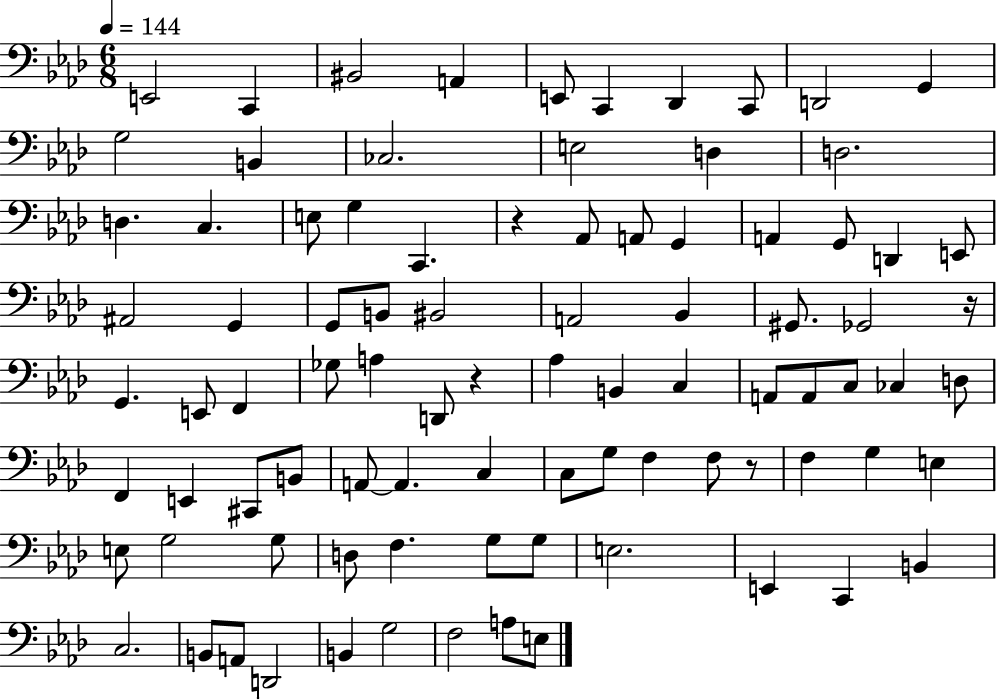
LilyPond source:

{
  \clef bass
  \numericTimeSignature
  \time 6/8
  \key aes \major
  \tempo 4 = 144
  e,2 c,4 | bis,2 a,4 | e,8 c,4 des,4 c,8 | d,2 g,4 | \break g2 b,4 | ces2. | e2 d4 | d2. | \break d4. c4. | e8 g4 c,4. | r4 aes,8 a,8 g,4 | a,4 g,8 d,4 e,8 | \break ais,2 g,4 | g,8 b,8 bis,2 | a,2 bes,4 | gis,8. ges,2 r16 | \break g,4. e,8 f,4 | ges8 a4 d,8 r4 | aes4 b,4 c4 | a,8 a,8 c8 ces4 d8 | \break f,4 e,4 cis,8 b,8 | a,8~ a,4. c4 | c8 g8 f4 f8 r8 | f4 g4 e4 | \break e8 g2 g8 | d8 f4. g8 g8 | e2. | e,4 c,4 b,4 | \break c2. | b,8 a,8 d,2 | b,4 g2 | f2 a8 e8 | \break \bar "|."
}